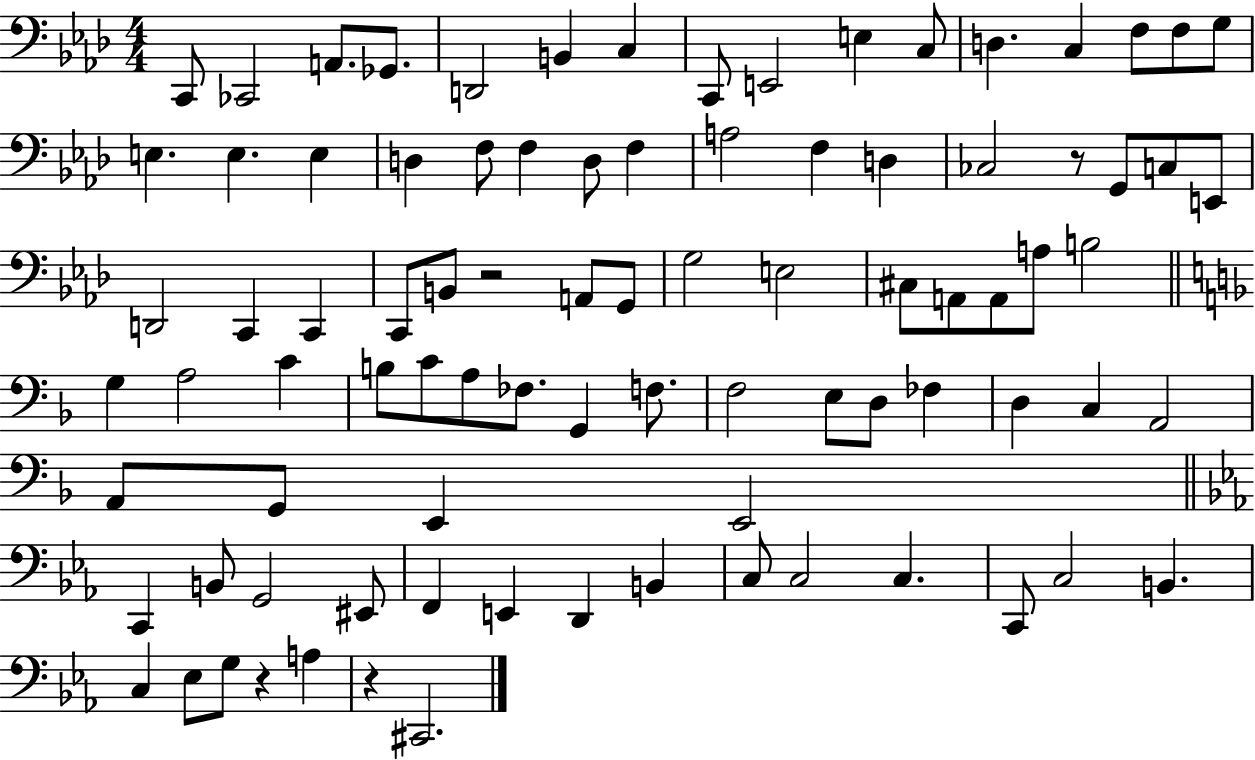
{
  \clef bass
  \numericTimeSignature
  \time 4/4
  \key aes \major
  c,8 ces,2 a,8. ges,8. | d,2 b,4 c4 | c,8 e,2 e4 c8 | d4. c4 f8 f8 g8 | \break e4. e4. e4 | d4 f8 f4 d8 f4 | a2 f4 d4 | ces2 r8 g,8 c8 e,8 | \break d,2 c,4 c,4 | c,8 b,8 r2 a,8 g,8 | g2 e2 | cis8 a,8 a,8 a8 b2 | \break \bar "||" \break \key d \minor g4 a2 c'4 | b8 c'8 a8 fes8. g,4 f8. | f2 e8 d8 fes4 | d4 c4 a,2 | \break a,8 g,8 e,4 e,2 | \bar "||" \break \key ees \major c,4 b,8 g,2 eis,8 | f,4 e,4 d,4 b,4 | c8 c2 c4. | c,8 c2 b,4. | \break c4 ees8 g8 r4 a4 | r4 cis,2. | \bar "|."
}